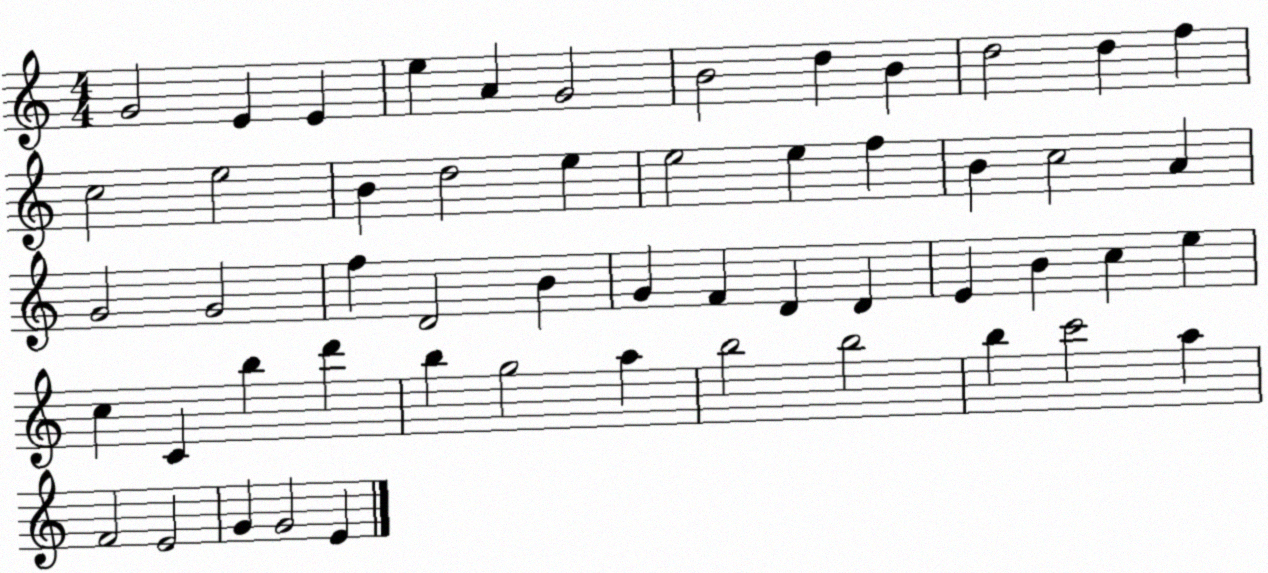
X:1
T:
M:4/4
L:1/8
K:C
G4 E2 E2 | e2 A2 G4 | B4 d2 B2 | d4 d2 f2 |
c4 e4 | B2 d4 e2 | e4 e2 f2 | B2 c4 A2 |
G4 G4 | f2 D4 B2 | G2 F2 D2 D2 | E2 B2 c2 e2 |
c2 C2 b2 d'2 | b2 g4 a2 | b4 b4 | b2 c'4 a2 |
F4 E4 | G2 G4 E2 |]